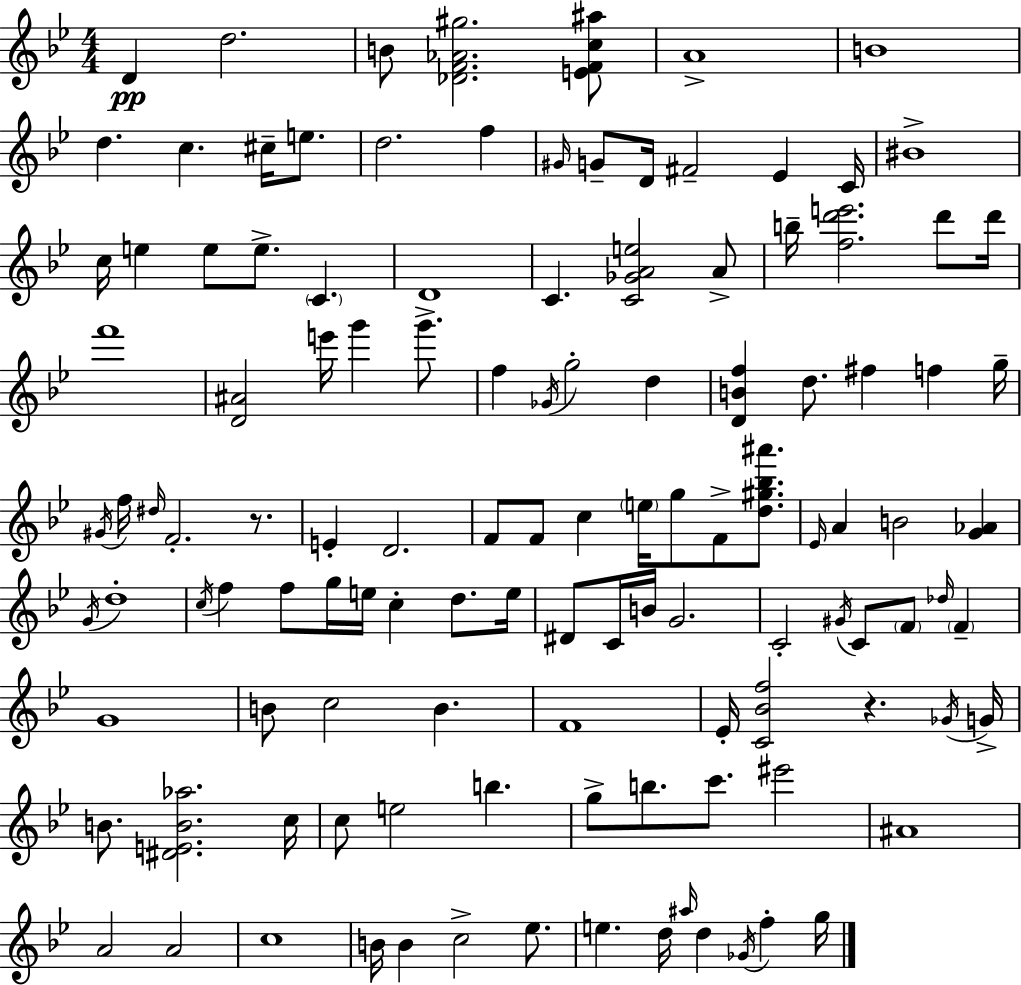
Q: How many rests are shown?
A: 2